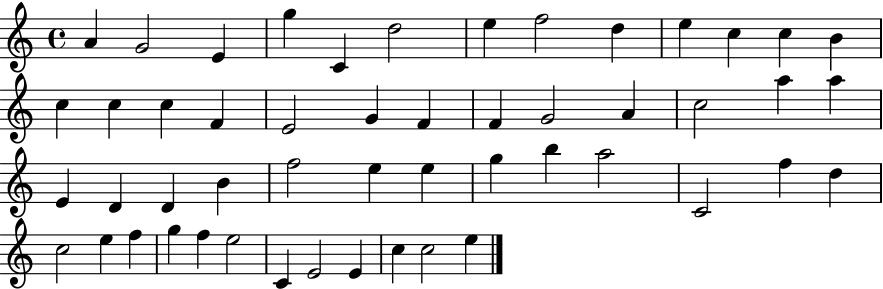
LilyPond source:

{
  \clef treble
  \time 4/4
  \defaultTimeSignature
  \key c \major
  a'4 g'2 e'4 | g''4 c'4 d''2 | e''4 f''2 d''4 | e''4 c''4 c''4 b'4 | \break c''4 c''4 c''4 f'4 | e'2 g'4 f'4 | f'4 g'2 a'4 | c''2 a''4 a''4 | \break e'4 d'4 d'4 b'4 | f''2 e''4 e''4 | g''4 b''4 a''2 | c'2 f''4 d''4 | \break c''2 e''4 f''4 | g''4 f''4 e''2 | c'4 e'2 e'4 | c''4 c''2 e''4 | \break \bar "|."
}